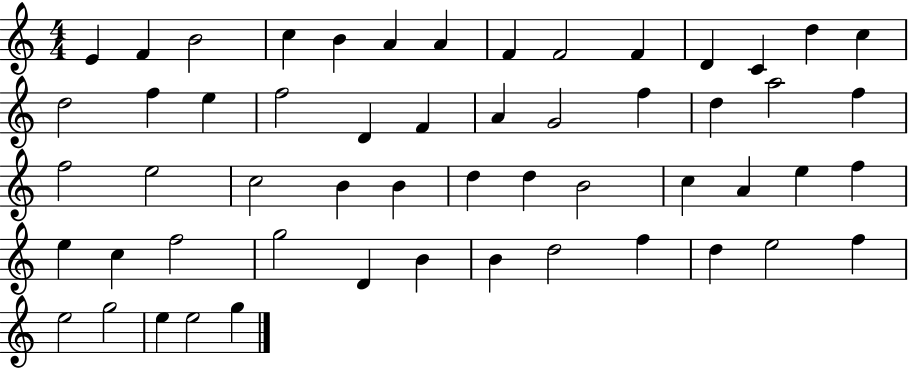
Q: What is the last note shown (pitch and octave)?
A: G5